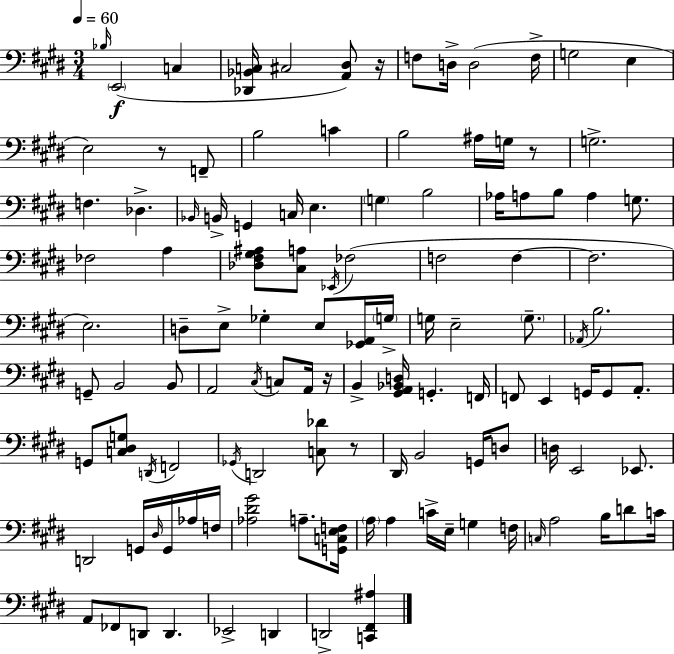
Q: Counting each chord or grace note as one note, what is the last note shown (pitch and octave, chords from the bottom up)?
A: [C2,F#2,A#3]